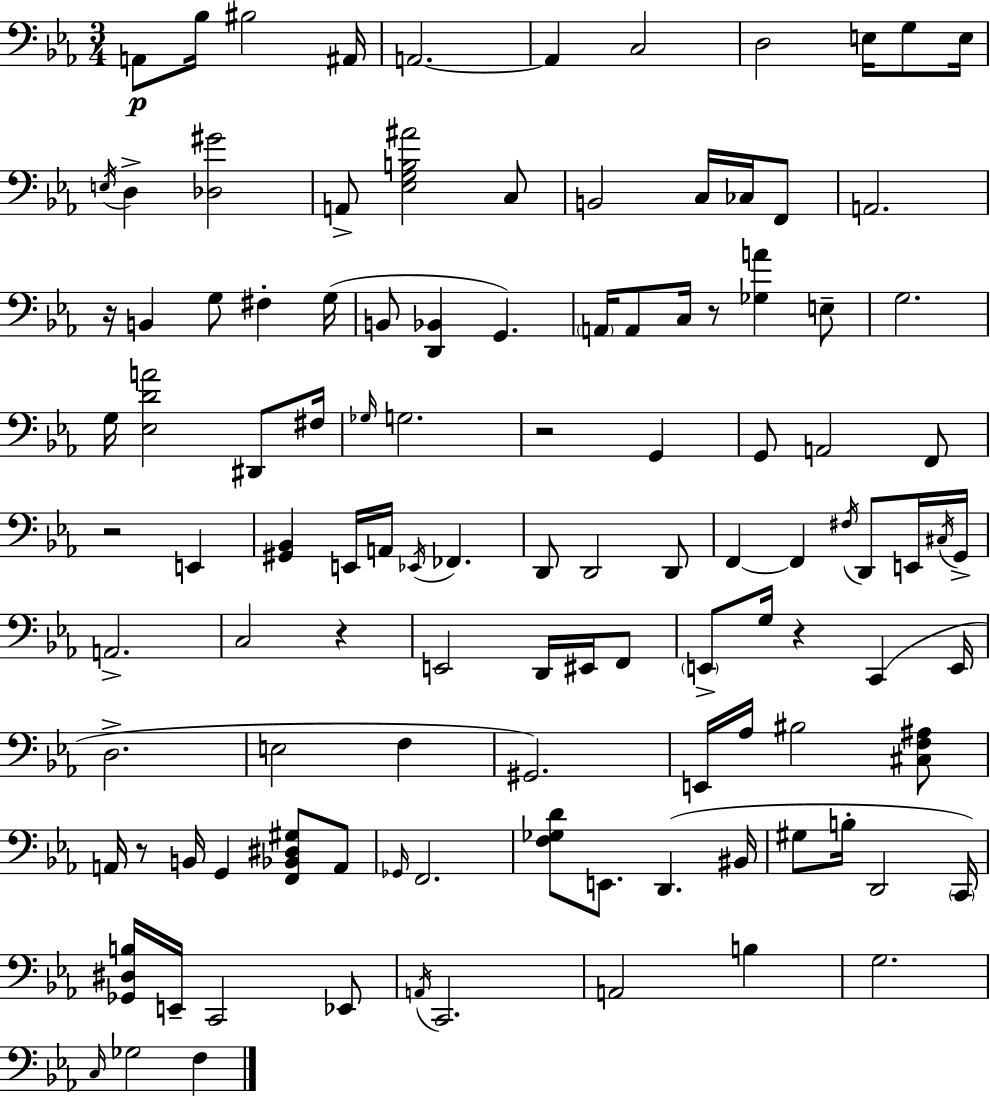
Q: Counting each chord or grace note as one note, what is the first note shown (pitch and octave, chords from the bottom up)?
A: A2